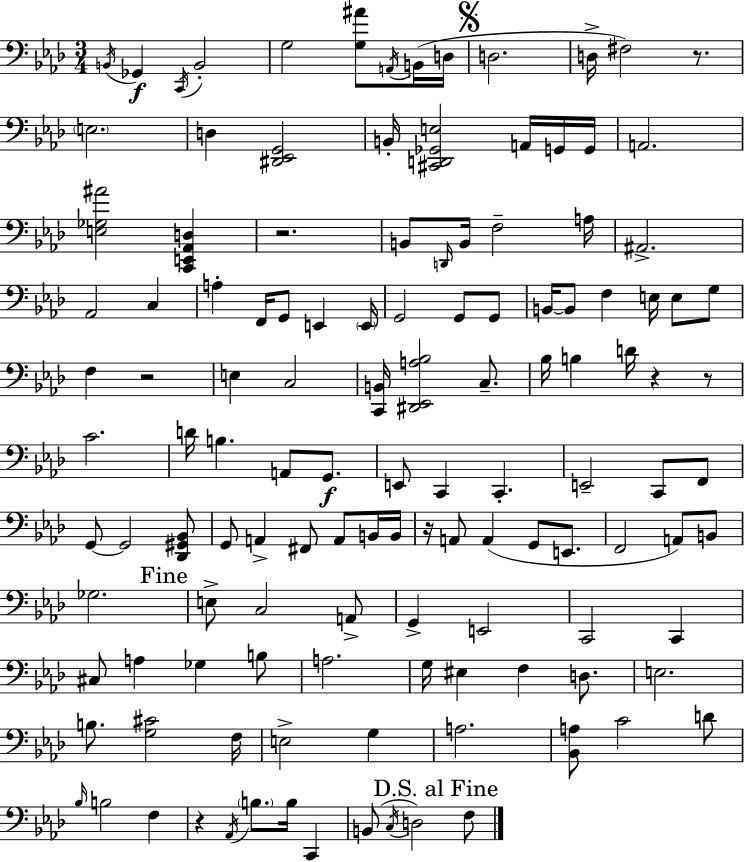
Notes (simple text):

{B2/s} Gb2/q {C2/s} B2/h G3/h [G3,A#4]/e {A2/s} B2/s D3/s D3/h. D3/s F#3/h R/e. E3/h. D3/q [D#2,Eb2,G2]/h B2/s [C#2,D2,Gb2,E3]/h A2/s G2/s G2/s A2/h. [E3,Gb3,A#4]/h [C2,E2,Ab2,D3]/q R/h. B2/e {D2/s} B2/s F3/h A3/s A#2/h. Ab2/h C3/q A3/q F2/s G2/e E2/q E2/s G2/h G2/e G2/e B2/s B2/e F3/q E3/s E3/e G3/e F3/q R/h E3/q C3/h [C2,B2]/s [D#2,Eb2,A3,Bb3]/h C3/e. Bb3/s B3/q D4/s R/q R/e C4/h. D4/s B3/q. A2/e G2/e. E2/e C2/q C2/q. E2/h C2/e F2/e G2/e G2/h [Db2,G#2,Bb2]/e G2/e A2/q F#2/e A2/e B2/s B2/s R/s A2/e A2/q G2/e E2/e. F2/h A2/e B2/e Gb3/h. E3/e C3/h A2/e G2/q E2/h C2/h C2/q C#3/e A3/q Gb3/q B3/e A3/h. G3/s E#3/q F3/q D3/e. E3/h. B3/e. [G3,C#4]/h F3/s E3/h G3/q A3/h. [Bb2,A3]/e C4/h D4/e {Bb3/s} B3/h F3/q R/q {Ab2/s} B3/e. B3/s C2/q B2/e {C3/s} D3/h F3/e